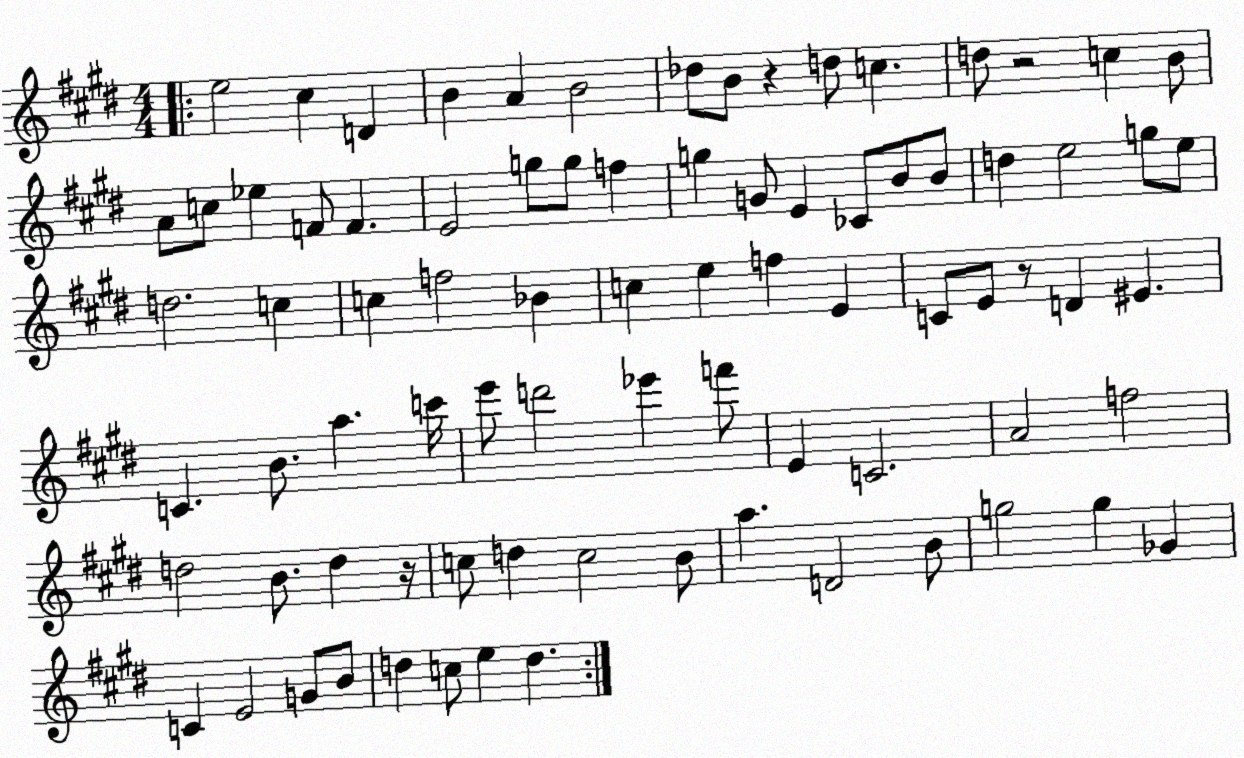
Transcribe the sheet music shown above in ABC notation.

X:1
T:
M:4/4
L:1/8
K:E
|: e4 c2 =D2 | B2 A2 B4 | _d B z2 =d =c3 | =d z4 =c2 B |
A =c _e2 =F =F3 | E4 =g =g =f2 | =g2 =G E2 _C B B | =d2 e4 =g e |
=d6 =c2 | =c2 =f4 _B2 | =c2 e2 =f2 E2 | =C E z =D2 ^E3 |
=C3 B3/2 a3 =c'/2 | e' =d'4 _e'2 =f' | E2 =C6 | A4 =f4 |
=d4 B3/2 =d2 z/2 | =c =d2 =c4 B | a3 =D4 B | =g4 =g2 _G2 |
=C2 E4 =G B | =d2 =c e2 =d3 :|